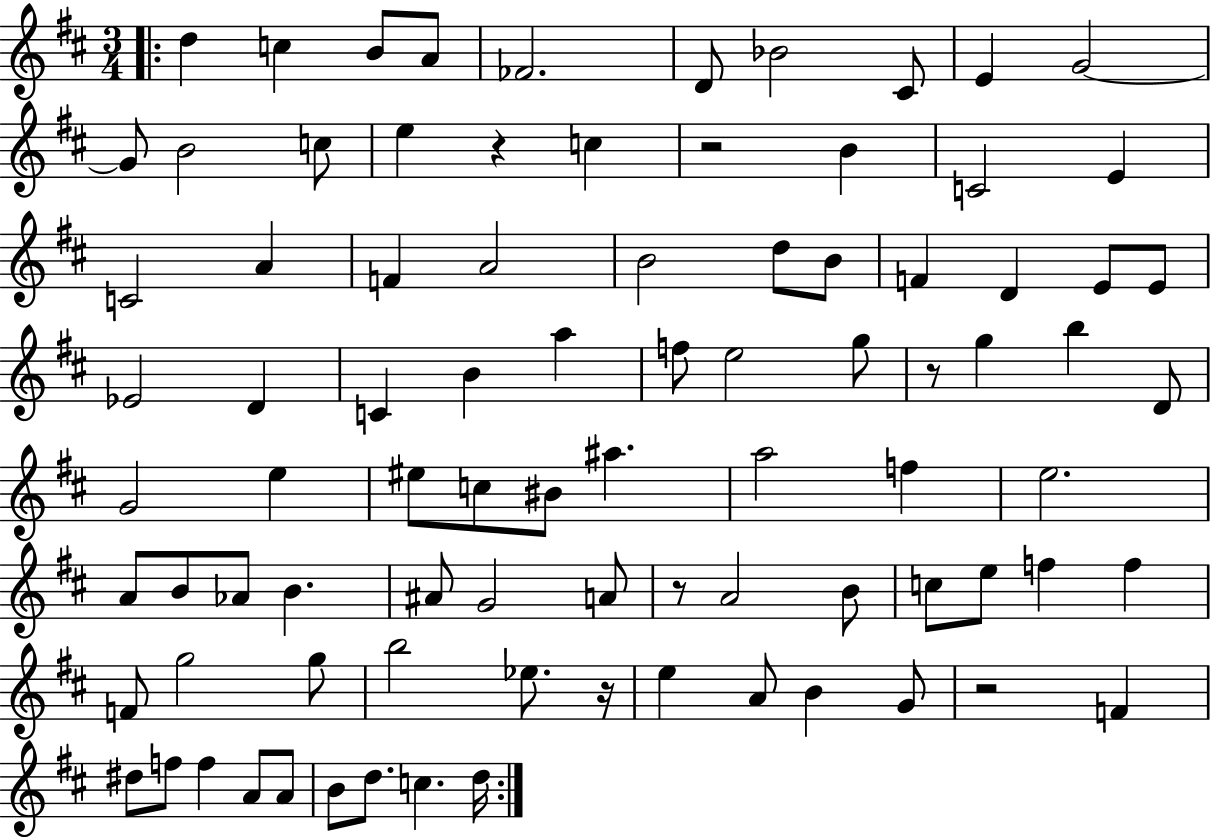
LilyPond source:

{
  \clef treble
  \numericTimeSignature
  \time 3/4
  \key d \major
  \repeat volta 2 { \bar ".|:" d''4 c''4 b'8 a'8 | fes'2. | d'8 bes'2 cis'8 | e'4 g'2~ | \break g'8 b'2 c''8 | e''4 r4 c''4 | r2 b'4 | c'2 e'4 | \break c'2 a'4 | f'4 a'2 | b'2 d''8 b'8 | f'4 d'4 e'8 e'8 | \break ees'2 d'4 | c'4 b'4 a''4 | f''8 e''2 g''8 | r8 g''4 b''4 d'8 | \break g'2 e''4 | eis''8 c''8 bis'8 ais''4. | a''2 f''4 | e''2. | \break a'8 b'8 aes'8 b'4. | ais'8 g'2 a'8 | r8 a'2 b'8 | c''8 e''8 f''4 f''4 | \break f'8 g''2 g''8 | b''2 ees''8. r16 | e''4 a'8 b'4 g'8 | r2 f'4 | \break dis''8 f''8 f''4 a'8 a'8 | b'8 d''8. c''4. d''16 | }
}